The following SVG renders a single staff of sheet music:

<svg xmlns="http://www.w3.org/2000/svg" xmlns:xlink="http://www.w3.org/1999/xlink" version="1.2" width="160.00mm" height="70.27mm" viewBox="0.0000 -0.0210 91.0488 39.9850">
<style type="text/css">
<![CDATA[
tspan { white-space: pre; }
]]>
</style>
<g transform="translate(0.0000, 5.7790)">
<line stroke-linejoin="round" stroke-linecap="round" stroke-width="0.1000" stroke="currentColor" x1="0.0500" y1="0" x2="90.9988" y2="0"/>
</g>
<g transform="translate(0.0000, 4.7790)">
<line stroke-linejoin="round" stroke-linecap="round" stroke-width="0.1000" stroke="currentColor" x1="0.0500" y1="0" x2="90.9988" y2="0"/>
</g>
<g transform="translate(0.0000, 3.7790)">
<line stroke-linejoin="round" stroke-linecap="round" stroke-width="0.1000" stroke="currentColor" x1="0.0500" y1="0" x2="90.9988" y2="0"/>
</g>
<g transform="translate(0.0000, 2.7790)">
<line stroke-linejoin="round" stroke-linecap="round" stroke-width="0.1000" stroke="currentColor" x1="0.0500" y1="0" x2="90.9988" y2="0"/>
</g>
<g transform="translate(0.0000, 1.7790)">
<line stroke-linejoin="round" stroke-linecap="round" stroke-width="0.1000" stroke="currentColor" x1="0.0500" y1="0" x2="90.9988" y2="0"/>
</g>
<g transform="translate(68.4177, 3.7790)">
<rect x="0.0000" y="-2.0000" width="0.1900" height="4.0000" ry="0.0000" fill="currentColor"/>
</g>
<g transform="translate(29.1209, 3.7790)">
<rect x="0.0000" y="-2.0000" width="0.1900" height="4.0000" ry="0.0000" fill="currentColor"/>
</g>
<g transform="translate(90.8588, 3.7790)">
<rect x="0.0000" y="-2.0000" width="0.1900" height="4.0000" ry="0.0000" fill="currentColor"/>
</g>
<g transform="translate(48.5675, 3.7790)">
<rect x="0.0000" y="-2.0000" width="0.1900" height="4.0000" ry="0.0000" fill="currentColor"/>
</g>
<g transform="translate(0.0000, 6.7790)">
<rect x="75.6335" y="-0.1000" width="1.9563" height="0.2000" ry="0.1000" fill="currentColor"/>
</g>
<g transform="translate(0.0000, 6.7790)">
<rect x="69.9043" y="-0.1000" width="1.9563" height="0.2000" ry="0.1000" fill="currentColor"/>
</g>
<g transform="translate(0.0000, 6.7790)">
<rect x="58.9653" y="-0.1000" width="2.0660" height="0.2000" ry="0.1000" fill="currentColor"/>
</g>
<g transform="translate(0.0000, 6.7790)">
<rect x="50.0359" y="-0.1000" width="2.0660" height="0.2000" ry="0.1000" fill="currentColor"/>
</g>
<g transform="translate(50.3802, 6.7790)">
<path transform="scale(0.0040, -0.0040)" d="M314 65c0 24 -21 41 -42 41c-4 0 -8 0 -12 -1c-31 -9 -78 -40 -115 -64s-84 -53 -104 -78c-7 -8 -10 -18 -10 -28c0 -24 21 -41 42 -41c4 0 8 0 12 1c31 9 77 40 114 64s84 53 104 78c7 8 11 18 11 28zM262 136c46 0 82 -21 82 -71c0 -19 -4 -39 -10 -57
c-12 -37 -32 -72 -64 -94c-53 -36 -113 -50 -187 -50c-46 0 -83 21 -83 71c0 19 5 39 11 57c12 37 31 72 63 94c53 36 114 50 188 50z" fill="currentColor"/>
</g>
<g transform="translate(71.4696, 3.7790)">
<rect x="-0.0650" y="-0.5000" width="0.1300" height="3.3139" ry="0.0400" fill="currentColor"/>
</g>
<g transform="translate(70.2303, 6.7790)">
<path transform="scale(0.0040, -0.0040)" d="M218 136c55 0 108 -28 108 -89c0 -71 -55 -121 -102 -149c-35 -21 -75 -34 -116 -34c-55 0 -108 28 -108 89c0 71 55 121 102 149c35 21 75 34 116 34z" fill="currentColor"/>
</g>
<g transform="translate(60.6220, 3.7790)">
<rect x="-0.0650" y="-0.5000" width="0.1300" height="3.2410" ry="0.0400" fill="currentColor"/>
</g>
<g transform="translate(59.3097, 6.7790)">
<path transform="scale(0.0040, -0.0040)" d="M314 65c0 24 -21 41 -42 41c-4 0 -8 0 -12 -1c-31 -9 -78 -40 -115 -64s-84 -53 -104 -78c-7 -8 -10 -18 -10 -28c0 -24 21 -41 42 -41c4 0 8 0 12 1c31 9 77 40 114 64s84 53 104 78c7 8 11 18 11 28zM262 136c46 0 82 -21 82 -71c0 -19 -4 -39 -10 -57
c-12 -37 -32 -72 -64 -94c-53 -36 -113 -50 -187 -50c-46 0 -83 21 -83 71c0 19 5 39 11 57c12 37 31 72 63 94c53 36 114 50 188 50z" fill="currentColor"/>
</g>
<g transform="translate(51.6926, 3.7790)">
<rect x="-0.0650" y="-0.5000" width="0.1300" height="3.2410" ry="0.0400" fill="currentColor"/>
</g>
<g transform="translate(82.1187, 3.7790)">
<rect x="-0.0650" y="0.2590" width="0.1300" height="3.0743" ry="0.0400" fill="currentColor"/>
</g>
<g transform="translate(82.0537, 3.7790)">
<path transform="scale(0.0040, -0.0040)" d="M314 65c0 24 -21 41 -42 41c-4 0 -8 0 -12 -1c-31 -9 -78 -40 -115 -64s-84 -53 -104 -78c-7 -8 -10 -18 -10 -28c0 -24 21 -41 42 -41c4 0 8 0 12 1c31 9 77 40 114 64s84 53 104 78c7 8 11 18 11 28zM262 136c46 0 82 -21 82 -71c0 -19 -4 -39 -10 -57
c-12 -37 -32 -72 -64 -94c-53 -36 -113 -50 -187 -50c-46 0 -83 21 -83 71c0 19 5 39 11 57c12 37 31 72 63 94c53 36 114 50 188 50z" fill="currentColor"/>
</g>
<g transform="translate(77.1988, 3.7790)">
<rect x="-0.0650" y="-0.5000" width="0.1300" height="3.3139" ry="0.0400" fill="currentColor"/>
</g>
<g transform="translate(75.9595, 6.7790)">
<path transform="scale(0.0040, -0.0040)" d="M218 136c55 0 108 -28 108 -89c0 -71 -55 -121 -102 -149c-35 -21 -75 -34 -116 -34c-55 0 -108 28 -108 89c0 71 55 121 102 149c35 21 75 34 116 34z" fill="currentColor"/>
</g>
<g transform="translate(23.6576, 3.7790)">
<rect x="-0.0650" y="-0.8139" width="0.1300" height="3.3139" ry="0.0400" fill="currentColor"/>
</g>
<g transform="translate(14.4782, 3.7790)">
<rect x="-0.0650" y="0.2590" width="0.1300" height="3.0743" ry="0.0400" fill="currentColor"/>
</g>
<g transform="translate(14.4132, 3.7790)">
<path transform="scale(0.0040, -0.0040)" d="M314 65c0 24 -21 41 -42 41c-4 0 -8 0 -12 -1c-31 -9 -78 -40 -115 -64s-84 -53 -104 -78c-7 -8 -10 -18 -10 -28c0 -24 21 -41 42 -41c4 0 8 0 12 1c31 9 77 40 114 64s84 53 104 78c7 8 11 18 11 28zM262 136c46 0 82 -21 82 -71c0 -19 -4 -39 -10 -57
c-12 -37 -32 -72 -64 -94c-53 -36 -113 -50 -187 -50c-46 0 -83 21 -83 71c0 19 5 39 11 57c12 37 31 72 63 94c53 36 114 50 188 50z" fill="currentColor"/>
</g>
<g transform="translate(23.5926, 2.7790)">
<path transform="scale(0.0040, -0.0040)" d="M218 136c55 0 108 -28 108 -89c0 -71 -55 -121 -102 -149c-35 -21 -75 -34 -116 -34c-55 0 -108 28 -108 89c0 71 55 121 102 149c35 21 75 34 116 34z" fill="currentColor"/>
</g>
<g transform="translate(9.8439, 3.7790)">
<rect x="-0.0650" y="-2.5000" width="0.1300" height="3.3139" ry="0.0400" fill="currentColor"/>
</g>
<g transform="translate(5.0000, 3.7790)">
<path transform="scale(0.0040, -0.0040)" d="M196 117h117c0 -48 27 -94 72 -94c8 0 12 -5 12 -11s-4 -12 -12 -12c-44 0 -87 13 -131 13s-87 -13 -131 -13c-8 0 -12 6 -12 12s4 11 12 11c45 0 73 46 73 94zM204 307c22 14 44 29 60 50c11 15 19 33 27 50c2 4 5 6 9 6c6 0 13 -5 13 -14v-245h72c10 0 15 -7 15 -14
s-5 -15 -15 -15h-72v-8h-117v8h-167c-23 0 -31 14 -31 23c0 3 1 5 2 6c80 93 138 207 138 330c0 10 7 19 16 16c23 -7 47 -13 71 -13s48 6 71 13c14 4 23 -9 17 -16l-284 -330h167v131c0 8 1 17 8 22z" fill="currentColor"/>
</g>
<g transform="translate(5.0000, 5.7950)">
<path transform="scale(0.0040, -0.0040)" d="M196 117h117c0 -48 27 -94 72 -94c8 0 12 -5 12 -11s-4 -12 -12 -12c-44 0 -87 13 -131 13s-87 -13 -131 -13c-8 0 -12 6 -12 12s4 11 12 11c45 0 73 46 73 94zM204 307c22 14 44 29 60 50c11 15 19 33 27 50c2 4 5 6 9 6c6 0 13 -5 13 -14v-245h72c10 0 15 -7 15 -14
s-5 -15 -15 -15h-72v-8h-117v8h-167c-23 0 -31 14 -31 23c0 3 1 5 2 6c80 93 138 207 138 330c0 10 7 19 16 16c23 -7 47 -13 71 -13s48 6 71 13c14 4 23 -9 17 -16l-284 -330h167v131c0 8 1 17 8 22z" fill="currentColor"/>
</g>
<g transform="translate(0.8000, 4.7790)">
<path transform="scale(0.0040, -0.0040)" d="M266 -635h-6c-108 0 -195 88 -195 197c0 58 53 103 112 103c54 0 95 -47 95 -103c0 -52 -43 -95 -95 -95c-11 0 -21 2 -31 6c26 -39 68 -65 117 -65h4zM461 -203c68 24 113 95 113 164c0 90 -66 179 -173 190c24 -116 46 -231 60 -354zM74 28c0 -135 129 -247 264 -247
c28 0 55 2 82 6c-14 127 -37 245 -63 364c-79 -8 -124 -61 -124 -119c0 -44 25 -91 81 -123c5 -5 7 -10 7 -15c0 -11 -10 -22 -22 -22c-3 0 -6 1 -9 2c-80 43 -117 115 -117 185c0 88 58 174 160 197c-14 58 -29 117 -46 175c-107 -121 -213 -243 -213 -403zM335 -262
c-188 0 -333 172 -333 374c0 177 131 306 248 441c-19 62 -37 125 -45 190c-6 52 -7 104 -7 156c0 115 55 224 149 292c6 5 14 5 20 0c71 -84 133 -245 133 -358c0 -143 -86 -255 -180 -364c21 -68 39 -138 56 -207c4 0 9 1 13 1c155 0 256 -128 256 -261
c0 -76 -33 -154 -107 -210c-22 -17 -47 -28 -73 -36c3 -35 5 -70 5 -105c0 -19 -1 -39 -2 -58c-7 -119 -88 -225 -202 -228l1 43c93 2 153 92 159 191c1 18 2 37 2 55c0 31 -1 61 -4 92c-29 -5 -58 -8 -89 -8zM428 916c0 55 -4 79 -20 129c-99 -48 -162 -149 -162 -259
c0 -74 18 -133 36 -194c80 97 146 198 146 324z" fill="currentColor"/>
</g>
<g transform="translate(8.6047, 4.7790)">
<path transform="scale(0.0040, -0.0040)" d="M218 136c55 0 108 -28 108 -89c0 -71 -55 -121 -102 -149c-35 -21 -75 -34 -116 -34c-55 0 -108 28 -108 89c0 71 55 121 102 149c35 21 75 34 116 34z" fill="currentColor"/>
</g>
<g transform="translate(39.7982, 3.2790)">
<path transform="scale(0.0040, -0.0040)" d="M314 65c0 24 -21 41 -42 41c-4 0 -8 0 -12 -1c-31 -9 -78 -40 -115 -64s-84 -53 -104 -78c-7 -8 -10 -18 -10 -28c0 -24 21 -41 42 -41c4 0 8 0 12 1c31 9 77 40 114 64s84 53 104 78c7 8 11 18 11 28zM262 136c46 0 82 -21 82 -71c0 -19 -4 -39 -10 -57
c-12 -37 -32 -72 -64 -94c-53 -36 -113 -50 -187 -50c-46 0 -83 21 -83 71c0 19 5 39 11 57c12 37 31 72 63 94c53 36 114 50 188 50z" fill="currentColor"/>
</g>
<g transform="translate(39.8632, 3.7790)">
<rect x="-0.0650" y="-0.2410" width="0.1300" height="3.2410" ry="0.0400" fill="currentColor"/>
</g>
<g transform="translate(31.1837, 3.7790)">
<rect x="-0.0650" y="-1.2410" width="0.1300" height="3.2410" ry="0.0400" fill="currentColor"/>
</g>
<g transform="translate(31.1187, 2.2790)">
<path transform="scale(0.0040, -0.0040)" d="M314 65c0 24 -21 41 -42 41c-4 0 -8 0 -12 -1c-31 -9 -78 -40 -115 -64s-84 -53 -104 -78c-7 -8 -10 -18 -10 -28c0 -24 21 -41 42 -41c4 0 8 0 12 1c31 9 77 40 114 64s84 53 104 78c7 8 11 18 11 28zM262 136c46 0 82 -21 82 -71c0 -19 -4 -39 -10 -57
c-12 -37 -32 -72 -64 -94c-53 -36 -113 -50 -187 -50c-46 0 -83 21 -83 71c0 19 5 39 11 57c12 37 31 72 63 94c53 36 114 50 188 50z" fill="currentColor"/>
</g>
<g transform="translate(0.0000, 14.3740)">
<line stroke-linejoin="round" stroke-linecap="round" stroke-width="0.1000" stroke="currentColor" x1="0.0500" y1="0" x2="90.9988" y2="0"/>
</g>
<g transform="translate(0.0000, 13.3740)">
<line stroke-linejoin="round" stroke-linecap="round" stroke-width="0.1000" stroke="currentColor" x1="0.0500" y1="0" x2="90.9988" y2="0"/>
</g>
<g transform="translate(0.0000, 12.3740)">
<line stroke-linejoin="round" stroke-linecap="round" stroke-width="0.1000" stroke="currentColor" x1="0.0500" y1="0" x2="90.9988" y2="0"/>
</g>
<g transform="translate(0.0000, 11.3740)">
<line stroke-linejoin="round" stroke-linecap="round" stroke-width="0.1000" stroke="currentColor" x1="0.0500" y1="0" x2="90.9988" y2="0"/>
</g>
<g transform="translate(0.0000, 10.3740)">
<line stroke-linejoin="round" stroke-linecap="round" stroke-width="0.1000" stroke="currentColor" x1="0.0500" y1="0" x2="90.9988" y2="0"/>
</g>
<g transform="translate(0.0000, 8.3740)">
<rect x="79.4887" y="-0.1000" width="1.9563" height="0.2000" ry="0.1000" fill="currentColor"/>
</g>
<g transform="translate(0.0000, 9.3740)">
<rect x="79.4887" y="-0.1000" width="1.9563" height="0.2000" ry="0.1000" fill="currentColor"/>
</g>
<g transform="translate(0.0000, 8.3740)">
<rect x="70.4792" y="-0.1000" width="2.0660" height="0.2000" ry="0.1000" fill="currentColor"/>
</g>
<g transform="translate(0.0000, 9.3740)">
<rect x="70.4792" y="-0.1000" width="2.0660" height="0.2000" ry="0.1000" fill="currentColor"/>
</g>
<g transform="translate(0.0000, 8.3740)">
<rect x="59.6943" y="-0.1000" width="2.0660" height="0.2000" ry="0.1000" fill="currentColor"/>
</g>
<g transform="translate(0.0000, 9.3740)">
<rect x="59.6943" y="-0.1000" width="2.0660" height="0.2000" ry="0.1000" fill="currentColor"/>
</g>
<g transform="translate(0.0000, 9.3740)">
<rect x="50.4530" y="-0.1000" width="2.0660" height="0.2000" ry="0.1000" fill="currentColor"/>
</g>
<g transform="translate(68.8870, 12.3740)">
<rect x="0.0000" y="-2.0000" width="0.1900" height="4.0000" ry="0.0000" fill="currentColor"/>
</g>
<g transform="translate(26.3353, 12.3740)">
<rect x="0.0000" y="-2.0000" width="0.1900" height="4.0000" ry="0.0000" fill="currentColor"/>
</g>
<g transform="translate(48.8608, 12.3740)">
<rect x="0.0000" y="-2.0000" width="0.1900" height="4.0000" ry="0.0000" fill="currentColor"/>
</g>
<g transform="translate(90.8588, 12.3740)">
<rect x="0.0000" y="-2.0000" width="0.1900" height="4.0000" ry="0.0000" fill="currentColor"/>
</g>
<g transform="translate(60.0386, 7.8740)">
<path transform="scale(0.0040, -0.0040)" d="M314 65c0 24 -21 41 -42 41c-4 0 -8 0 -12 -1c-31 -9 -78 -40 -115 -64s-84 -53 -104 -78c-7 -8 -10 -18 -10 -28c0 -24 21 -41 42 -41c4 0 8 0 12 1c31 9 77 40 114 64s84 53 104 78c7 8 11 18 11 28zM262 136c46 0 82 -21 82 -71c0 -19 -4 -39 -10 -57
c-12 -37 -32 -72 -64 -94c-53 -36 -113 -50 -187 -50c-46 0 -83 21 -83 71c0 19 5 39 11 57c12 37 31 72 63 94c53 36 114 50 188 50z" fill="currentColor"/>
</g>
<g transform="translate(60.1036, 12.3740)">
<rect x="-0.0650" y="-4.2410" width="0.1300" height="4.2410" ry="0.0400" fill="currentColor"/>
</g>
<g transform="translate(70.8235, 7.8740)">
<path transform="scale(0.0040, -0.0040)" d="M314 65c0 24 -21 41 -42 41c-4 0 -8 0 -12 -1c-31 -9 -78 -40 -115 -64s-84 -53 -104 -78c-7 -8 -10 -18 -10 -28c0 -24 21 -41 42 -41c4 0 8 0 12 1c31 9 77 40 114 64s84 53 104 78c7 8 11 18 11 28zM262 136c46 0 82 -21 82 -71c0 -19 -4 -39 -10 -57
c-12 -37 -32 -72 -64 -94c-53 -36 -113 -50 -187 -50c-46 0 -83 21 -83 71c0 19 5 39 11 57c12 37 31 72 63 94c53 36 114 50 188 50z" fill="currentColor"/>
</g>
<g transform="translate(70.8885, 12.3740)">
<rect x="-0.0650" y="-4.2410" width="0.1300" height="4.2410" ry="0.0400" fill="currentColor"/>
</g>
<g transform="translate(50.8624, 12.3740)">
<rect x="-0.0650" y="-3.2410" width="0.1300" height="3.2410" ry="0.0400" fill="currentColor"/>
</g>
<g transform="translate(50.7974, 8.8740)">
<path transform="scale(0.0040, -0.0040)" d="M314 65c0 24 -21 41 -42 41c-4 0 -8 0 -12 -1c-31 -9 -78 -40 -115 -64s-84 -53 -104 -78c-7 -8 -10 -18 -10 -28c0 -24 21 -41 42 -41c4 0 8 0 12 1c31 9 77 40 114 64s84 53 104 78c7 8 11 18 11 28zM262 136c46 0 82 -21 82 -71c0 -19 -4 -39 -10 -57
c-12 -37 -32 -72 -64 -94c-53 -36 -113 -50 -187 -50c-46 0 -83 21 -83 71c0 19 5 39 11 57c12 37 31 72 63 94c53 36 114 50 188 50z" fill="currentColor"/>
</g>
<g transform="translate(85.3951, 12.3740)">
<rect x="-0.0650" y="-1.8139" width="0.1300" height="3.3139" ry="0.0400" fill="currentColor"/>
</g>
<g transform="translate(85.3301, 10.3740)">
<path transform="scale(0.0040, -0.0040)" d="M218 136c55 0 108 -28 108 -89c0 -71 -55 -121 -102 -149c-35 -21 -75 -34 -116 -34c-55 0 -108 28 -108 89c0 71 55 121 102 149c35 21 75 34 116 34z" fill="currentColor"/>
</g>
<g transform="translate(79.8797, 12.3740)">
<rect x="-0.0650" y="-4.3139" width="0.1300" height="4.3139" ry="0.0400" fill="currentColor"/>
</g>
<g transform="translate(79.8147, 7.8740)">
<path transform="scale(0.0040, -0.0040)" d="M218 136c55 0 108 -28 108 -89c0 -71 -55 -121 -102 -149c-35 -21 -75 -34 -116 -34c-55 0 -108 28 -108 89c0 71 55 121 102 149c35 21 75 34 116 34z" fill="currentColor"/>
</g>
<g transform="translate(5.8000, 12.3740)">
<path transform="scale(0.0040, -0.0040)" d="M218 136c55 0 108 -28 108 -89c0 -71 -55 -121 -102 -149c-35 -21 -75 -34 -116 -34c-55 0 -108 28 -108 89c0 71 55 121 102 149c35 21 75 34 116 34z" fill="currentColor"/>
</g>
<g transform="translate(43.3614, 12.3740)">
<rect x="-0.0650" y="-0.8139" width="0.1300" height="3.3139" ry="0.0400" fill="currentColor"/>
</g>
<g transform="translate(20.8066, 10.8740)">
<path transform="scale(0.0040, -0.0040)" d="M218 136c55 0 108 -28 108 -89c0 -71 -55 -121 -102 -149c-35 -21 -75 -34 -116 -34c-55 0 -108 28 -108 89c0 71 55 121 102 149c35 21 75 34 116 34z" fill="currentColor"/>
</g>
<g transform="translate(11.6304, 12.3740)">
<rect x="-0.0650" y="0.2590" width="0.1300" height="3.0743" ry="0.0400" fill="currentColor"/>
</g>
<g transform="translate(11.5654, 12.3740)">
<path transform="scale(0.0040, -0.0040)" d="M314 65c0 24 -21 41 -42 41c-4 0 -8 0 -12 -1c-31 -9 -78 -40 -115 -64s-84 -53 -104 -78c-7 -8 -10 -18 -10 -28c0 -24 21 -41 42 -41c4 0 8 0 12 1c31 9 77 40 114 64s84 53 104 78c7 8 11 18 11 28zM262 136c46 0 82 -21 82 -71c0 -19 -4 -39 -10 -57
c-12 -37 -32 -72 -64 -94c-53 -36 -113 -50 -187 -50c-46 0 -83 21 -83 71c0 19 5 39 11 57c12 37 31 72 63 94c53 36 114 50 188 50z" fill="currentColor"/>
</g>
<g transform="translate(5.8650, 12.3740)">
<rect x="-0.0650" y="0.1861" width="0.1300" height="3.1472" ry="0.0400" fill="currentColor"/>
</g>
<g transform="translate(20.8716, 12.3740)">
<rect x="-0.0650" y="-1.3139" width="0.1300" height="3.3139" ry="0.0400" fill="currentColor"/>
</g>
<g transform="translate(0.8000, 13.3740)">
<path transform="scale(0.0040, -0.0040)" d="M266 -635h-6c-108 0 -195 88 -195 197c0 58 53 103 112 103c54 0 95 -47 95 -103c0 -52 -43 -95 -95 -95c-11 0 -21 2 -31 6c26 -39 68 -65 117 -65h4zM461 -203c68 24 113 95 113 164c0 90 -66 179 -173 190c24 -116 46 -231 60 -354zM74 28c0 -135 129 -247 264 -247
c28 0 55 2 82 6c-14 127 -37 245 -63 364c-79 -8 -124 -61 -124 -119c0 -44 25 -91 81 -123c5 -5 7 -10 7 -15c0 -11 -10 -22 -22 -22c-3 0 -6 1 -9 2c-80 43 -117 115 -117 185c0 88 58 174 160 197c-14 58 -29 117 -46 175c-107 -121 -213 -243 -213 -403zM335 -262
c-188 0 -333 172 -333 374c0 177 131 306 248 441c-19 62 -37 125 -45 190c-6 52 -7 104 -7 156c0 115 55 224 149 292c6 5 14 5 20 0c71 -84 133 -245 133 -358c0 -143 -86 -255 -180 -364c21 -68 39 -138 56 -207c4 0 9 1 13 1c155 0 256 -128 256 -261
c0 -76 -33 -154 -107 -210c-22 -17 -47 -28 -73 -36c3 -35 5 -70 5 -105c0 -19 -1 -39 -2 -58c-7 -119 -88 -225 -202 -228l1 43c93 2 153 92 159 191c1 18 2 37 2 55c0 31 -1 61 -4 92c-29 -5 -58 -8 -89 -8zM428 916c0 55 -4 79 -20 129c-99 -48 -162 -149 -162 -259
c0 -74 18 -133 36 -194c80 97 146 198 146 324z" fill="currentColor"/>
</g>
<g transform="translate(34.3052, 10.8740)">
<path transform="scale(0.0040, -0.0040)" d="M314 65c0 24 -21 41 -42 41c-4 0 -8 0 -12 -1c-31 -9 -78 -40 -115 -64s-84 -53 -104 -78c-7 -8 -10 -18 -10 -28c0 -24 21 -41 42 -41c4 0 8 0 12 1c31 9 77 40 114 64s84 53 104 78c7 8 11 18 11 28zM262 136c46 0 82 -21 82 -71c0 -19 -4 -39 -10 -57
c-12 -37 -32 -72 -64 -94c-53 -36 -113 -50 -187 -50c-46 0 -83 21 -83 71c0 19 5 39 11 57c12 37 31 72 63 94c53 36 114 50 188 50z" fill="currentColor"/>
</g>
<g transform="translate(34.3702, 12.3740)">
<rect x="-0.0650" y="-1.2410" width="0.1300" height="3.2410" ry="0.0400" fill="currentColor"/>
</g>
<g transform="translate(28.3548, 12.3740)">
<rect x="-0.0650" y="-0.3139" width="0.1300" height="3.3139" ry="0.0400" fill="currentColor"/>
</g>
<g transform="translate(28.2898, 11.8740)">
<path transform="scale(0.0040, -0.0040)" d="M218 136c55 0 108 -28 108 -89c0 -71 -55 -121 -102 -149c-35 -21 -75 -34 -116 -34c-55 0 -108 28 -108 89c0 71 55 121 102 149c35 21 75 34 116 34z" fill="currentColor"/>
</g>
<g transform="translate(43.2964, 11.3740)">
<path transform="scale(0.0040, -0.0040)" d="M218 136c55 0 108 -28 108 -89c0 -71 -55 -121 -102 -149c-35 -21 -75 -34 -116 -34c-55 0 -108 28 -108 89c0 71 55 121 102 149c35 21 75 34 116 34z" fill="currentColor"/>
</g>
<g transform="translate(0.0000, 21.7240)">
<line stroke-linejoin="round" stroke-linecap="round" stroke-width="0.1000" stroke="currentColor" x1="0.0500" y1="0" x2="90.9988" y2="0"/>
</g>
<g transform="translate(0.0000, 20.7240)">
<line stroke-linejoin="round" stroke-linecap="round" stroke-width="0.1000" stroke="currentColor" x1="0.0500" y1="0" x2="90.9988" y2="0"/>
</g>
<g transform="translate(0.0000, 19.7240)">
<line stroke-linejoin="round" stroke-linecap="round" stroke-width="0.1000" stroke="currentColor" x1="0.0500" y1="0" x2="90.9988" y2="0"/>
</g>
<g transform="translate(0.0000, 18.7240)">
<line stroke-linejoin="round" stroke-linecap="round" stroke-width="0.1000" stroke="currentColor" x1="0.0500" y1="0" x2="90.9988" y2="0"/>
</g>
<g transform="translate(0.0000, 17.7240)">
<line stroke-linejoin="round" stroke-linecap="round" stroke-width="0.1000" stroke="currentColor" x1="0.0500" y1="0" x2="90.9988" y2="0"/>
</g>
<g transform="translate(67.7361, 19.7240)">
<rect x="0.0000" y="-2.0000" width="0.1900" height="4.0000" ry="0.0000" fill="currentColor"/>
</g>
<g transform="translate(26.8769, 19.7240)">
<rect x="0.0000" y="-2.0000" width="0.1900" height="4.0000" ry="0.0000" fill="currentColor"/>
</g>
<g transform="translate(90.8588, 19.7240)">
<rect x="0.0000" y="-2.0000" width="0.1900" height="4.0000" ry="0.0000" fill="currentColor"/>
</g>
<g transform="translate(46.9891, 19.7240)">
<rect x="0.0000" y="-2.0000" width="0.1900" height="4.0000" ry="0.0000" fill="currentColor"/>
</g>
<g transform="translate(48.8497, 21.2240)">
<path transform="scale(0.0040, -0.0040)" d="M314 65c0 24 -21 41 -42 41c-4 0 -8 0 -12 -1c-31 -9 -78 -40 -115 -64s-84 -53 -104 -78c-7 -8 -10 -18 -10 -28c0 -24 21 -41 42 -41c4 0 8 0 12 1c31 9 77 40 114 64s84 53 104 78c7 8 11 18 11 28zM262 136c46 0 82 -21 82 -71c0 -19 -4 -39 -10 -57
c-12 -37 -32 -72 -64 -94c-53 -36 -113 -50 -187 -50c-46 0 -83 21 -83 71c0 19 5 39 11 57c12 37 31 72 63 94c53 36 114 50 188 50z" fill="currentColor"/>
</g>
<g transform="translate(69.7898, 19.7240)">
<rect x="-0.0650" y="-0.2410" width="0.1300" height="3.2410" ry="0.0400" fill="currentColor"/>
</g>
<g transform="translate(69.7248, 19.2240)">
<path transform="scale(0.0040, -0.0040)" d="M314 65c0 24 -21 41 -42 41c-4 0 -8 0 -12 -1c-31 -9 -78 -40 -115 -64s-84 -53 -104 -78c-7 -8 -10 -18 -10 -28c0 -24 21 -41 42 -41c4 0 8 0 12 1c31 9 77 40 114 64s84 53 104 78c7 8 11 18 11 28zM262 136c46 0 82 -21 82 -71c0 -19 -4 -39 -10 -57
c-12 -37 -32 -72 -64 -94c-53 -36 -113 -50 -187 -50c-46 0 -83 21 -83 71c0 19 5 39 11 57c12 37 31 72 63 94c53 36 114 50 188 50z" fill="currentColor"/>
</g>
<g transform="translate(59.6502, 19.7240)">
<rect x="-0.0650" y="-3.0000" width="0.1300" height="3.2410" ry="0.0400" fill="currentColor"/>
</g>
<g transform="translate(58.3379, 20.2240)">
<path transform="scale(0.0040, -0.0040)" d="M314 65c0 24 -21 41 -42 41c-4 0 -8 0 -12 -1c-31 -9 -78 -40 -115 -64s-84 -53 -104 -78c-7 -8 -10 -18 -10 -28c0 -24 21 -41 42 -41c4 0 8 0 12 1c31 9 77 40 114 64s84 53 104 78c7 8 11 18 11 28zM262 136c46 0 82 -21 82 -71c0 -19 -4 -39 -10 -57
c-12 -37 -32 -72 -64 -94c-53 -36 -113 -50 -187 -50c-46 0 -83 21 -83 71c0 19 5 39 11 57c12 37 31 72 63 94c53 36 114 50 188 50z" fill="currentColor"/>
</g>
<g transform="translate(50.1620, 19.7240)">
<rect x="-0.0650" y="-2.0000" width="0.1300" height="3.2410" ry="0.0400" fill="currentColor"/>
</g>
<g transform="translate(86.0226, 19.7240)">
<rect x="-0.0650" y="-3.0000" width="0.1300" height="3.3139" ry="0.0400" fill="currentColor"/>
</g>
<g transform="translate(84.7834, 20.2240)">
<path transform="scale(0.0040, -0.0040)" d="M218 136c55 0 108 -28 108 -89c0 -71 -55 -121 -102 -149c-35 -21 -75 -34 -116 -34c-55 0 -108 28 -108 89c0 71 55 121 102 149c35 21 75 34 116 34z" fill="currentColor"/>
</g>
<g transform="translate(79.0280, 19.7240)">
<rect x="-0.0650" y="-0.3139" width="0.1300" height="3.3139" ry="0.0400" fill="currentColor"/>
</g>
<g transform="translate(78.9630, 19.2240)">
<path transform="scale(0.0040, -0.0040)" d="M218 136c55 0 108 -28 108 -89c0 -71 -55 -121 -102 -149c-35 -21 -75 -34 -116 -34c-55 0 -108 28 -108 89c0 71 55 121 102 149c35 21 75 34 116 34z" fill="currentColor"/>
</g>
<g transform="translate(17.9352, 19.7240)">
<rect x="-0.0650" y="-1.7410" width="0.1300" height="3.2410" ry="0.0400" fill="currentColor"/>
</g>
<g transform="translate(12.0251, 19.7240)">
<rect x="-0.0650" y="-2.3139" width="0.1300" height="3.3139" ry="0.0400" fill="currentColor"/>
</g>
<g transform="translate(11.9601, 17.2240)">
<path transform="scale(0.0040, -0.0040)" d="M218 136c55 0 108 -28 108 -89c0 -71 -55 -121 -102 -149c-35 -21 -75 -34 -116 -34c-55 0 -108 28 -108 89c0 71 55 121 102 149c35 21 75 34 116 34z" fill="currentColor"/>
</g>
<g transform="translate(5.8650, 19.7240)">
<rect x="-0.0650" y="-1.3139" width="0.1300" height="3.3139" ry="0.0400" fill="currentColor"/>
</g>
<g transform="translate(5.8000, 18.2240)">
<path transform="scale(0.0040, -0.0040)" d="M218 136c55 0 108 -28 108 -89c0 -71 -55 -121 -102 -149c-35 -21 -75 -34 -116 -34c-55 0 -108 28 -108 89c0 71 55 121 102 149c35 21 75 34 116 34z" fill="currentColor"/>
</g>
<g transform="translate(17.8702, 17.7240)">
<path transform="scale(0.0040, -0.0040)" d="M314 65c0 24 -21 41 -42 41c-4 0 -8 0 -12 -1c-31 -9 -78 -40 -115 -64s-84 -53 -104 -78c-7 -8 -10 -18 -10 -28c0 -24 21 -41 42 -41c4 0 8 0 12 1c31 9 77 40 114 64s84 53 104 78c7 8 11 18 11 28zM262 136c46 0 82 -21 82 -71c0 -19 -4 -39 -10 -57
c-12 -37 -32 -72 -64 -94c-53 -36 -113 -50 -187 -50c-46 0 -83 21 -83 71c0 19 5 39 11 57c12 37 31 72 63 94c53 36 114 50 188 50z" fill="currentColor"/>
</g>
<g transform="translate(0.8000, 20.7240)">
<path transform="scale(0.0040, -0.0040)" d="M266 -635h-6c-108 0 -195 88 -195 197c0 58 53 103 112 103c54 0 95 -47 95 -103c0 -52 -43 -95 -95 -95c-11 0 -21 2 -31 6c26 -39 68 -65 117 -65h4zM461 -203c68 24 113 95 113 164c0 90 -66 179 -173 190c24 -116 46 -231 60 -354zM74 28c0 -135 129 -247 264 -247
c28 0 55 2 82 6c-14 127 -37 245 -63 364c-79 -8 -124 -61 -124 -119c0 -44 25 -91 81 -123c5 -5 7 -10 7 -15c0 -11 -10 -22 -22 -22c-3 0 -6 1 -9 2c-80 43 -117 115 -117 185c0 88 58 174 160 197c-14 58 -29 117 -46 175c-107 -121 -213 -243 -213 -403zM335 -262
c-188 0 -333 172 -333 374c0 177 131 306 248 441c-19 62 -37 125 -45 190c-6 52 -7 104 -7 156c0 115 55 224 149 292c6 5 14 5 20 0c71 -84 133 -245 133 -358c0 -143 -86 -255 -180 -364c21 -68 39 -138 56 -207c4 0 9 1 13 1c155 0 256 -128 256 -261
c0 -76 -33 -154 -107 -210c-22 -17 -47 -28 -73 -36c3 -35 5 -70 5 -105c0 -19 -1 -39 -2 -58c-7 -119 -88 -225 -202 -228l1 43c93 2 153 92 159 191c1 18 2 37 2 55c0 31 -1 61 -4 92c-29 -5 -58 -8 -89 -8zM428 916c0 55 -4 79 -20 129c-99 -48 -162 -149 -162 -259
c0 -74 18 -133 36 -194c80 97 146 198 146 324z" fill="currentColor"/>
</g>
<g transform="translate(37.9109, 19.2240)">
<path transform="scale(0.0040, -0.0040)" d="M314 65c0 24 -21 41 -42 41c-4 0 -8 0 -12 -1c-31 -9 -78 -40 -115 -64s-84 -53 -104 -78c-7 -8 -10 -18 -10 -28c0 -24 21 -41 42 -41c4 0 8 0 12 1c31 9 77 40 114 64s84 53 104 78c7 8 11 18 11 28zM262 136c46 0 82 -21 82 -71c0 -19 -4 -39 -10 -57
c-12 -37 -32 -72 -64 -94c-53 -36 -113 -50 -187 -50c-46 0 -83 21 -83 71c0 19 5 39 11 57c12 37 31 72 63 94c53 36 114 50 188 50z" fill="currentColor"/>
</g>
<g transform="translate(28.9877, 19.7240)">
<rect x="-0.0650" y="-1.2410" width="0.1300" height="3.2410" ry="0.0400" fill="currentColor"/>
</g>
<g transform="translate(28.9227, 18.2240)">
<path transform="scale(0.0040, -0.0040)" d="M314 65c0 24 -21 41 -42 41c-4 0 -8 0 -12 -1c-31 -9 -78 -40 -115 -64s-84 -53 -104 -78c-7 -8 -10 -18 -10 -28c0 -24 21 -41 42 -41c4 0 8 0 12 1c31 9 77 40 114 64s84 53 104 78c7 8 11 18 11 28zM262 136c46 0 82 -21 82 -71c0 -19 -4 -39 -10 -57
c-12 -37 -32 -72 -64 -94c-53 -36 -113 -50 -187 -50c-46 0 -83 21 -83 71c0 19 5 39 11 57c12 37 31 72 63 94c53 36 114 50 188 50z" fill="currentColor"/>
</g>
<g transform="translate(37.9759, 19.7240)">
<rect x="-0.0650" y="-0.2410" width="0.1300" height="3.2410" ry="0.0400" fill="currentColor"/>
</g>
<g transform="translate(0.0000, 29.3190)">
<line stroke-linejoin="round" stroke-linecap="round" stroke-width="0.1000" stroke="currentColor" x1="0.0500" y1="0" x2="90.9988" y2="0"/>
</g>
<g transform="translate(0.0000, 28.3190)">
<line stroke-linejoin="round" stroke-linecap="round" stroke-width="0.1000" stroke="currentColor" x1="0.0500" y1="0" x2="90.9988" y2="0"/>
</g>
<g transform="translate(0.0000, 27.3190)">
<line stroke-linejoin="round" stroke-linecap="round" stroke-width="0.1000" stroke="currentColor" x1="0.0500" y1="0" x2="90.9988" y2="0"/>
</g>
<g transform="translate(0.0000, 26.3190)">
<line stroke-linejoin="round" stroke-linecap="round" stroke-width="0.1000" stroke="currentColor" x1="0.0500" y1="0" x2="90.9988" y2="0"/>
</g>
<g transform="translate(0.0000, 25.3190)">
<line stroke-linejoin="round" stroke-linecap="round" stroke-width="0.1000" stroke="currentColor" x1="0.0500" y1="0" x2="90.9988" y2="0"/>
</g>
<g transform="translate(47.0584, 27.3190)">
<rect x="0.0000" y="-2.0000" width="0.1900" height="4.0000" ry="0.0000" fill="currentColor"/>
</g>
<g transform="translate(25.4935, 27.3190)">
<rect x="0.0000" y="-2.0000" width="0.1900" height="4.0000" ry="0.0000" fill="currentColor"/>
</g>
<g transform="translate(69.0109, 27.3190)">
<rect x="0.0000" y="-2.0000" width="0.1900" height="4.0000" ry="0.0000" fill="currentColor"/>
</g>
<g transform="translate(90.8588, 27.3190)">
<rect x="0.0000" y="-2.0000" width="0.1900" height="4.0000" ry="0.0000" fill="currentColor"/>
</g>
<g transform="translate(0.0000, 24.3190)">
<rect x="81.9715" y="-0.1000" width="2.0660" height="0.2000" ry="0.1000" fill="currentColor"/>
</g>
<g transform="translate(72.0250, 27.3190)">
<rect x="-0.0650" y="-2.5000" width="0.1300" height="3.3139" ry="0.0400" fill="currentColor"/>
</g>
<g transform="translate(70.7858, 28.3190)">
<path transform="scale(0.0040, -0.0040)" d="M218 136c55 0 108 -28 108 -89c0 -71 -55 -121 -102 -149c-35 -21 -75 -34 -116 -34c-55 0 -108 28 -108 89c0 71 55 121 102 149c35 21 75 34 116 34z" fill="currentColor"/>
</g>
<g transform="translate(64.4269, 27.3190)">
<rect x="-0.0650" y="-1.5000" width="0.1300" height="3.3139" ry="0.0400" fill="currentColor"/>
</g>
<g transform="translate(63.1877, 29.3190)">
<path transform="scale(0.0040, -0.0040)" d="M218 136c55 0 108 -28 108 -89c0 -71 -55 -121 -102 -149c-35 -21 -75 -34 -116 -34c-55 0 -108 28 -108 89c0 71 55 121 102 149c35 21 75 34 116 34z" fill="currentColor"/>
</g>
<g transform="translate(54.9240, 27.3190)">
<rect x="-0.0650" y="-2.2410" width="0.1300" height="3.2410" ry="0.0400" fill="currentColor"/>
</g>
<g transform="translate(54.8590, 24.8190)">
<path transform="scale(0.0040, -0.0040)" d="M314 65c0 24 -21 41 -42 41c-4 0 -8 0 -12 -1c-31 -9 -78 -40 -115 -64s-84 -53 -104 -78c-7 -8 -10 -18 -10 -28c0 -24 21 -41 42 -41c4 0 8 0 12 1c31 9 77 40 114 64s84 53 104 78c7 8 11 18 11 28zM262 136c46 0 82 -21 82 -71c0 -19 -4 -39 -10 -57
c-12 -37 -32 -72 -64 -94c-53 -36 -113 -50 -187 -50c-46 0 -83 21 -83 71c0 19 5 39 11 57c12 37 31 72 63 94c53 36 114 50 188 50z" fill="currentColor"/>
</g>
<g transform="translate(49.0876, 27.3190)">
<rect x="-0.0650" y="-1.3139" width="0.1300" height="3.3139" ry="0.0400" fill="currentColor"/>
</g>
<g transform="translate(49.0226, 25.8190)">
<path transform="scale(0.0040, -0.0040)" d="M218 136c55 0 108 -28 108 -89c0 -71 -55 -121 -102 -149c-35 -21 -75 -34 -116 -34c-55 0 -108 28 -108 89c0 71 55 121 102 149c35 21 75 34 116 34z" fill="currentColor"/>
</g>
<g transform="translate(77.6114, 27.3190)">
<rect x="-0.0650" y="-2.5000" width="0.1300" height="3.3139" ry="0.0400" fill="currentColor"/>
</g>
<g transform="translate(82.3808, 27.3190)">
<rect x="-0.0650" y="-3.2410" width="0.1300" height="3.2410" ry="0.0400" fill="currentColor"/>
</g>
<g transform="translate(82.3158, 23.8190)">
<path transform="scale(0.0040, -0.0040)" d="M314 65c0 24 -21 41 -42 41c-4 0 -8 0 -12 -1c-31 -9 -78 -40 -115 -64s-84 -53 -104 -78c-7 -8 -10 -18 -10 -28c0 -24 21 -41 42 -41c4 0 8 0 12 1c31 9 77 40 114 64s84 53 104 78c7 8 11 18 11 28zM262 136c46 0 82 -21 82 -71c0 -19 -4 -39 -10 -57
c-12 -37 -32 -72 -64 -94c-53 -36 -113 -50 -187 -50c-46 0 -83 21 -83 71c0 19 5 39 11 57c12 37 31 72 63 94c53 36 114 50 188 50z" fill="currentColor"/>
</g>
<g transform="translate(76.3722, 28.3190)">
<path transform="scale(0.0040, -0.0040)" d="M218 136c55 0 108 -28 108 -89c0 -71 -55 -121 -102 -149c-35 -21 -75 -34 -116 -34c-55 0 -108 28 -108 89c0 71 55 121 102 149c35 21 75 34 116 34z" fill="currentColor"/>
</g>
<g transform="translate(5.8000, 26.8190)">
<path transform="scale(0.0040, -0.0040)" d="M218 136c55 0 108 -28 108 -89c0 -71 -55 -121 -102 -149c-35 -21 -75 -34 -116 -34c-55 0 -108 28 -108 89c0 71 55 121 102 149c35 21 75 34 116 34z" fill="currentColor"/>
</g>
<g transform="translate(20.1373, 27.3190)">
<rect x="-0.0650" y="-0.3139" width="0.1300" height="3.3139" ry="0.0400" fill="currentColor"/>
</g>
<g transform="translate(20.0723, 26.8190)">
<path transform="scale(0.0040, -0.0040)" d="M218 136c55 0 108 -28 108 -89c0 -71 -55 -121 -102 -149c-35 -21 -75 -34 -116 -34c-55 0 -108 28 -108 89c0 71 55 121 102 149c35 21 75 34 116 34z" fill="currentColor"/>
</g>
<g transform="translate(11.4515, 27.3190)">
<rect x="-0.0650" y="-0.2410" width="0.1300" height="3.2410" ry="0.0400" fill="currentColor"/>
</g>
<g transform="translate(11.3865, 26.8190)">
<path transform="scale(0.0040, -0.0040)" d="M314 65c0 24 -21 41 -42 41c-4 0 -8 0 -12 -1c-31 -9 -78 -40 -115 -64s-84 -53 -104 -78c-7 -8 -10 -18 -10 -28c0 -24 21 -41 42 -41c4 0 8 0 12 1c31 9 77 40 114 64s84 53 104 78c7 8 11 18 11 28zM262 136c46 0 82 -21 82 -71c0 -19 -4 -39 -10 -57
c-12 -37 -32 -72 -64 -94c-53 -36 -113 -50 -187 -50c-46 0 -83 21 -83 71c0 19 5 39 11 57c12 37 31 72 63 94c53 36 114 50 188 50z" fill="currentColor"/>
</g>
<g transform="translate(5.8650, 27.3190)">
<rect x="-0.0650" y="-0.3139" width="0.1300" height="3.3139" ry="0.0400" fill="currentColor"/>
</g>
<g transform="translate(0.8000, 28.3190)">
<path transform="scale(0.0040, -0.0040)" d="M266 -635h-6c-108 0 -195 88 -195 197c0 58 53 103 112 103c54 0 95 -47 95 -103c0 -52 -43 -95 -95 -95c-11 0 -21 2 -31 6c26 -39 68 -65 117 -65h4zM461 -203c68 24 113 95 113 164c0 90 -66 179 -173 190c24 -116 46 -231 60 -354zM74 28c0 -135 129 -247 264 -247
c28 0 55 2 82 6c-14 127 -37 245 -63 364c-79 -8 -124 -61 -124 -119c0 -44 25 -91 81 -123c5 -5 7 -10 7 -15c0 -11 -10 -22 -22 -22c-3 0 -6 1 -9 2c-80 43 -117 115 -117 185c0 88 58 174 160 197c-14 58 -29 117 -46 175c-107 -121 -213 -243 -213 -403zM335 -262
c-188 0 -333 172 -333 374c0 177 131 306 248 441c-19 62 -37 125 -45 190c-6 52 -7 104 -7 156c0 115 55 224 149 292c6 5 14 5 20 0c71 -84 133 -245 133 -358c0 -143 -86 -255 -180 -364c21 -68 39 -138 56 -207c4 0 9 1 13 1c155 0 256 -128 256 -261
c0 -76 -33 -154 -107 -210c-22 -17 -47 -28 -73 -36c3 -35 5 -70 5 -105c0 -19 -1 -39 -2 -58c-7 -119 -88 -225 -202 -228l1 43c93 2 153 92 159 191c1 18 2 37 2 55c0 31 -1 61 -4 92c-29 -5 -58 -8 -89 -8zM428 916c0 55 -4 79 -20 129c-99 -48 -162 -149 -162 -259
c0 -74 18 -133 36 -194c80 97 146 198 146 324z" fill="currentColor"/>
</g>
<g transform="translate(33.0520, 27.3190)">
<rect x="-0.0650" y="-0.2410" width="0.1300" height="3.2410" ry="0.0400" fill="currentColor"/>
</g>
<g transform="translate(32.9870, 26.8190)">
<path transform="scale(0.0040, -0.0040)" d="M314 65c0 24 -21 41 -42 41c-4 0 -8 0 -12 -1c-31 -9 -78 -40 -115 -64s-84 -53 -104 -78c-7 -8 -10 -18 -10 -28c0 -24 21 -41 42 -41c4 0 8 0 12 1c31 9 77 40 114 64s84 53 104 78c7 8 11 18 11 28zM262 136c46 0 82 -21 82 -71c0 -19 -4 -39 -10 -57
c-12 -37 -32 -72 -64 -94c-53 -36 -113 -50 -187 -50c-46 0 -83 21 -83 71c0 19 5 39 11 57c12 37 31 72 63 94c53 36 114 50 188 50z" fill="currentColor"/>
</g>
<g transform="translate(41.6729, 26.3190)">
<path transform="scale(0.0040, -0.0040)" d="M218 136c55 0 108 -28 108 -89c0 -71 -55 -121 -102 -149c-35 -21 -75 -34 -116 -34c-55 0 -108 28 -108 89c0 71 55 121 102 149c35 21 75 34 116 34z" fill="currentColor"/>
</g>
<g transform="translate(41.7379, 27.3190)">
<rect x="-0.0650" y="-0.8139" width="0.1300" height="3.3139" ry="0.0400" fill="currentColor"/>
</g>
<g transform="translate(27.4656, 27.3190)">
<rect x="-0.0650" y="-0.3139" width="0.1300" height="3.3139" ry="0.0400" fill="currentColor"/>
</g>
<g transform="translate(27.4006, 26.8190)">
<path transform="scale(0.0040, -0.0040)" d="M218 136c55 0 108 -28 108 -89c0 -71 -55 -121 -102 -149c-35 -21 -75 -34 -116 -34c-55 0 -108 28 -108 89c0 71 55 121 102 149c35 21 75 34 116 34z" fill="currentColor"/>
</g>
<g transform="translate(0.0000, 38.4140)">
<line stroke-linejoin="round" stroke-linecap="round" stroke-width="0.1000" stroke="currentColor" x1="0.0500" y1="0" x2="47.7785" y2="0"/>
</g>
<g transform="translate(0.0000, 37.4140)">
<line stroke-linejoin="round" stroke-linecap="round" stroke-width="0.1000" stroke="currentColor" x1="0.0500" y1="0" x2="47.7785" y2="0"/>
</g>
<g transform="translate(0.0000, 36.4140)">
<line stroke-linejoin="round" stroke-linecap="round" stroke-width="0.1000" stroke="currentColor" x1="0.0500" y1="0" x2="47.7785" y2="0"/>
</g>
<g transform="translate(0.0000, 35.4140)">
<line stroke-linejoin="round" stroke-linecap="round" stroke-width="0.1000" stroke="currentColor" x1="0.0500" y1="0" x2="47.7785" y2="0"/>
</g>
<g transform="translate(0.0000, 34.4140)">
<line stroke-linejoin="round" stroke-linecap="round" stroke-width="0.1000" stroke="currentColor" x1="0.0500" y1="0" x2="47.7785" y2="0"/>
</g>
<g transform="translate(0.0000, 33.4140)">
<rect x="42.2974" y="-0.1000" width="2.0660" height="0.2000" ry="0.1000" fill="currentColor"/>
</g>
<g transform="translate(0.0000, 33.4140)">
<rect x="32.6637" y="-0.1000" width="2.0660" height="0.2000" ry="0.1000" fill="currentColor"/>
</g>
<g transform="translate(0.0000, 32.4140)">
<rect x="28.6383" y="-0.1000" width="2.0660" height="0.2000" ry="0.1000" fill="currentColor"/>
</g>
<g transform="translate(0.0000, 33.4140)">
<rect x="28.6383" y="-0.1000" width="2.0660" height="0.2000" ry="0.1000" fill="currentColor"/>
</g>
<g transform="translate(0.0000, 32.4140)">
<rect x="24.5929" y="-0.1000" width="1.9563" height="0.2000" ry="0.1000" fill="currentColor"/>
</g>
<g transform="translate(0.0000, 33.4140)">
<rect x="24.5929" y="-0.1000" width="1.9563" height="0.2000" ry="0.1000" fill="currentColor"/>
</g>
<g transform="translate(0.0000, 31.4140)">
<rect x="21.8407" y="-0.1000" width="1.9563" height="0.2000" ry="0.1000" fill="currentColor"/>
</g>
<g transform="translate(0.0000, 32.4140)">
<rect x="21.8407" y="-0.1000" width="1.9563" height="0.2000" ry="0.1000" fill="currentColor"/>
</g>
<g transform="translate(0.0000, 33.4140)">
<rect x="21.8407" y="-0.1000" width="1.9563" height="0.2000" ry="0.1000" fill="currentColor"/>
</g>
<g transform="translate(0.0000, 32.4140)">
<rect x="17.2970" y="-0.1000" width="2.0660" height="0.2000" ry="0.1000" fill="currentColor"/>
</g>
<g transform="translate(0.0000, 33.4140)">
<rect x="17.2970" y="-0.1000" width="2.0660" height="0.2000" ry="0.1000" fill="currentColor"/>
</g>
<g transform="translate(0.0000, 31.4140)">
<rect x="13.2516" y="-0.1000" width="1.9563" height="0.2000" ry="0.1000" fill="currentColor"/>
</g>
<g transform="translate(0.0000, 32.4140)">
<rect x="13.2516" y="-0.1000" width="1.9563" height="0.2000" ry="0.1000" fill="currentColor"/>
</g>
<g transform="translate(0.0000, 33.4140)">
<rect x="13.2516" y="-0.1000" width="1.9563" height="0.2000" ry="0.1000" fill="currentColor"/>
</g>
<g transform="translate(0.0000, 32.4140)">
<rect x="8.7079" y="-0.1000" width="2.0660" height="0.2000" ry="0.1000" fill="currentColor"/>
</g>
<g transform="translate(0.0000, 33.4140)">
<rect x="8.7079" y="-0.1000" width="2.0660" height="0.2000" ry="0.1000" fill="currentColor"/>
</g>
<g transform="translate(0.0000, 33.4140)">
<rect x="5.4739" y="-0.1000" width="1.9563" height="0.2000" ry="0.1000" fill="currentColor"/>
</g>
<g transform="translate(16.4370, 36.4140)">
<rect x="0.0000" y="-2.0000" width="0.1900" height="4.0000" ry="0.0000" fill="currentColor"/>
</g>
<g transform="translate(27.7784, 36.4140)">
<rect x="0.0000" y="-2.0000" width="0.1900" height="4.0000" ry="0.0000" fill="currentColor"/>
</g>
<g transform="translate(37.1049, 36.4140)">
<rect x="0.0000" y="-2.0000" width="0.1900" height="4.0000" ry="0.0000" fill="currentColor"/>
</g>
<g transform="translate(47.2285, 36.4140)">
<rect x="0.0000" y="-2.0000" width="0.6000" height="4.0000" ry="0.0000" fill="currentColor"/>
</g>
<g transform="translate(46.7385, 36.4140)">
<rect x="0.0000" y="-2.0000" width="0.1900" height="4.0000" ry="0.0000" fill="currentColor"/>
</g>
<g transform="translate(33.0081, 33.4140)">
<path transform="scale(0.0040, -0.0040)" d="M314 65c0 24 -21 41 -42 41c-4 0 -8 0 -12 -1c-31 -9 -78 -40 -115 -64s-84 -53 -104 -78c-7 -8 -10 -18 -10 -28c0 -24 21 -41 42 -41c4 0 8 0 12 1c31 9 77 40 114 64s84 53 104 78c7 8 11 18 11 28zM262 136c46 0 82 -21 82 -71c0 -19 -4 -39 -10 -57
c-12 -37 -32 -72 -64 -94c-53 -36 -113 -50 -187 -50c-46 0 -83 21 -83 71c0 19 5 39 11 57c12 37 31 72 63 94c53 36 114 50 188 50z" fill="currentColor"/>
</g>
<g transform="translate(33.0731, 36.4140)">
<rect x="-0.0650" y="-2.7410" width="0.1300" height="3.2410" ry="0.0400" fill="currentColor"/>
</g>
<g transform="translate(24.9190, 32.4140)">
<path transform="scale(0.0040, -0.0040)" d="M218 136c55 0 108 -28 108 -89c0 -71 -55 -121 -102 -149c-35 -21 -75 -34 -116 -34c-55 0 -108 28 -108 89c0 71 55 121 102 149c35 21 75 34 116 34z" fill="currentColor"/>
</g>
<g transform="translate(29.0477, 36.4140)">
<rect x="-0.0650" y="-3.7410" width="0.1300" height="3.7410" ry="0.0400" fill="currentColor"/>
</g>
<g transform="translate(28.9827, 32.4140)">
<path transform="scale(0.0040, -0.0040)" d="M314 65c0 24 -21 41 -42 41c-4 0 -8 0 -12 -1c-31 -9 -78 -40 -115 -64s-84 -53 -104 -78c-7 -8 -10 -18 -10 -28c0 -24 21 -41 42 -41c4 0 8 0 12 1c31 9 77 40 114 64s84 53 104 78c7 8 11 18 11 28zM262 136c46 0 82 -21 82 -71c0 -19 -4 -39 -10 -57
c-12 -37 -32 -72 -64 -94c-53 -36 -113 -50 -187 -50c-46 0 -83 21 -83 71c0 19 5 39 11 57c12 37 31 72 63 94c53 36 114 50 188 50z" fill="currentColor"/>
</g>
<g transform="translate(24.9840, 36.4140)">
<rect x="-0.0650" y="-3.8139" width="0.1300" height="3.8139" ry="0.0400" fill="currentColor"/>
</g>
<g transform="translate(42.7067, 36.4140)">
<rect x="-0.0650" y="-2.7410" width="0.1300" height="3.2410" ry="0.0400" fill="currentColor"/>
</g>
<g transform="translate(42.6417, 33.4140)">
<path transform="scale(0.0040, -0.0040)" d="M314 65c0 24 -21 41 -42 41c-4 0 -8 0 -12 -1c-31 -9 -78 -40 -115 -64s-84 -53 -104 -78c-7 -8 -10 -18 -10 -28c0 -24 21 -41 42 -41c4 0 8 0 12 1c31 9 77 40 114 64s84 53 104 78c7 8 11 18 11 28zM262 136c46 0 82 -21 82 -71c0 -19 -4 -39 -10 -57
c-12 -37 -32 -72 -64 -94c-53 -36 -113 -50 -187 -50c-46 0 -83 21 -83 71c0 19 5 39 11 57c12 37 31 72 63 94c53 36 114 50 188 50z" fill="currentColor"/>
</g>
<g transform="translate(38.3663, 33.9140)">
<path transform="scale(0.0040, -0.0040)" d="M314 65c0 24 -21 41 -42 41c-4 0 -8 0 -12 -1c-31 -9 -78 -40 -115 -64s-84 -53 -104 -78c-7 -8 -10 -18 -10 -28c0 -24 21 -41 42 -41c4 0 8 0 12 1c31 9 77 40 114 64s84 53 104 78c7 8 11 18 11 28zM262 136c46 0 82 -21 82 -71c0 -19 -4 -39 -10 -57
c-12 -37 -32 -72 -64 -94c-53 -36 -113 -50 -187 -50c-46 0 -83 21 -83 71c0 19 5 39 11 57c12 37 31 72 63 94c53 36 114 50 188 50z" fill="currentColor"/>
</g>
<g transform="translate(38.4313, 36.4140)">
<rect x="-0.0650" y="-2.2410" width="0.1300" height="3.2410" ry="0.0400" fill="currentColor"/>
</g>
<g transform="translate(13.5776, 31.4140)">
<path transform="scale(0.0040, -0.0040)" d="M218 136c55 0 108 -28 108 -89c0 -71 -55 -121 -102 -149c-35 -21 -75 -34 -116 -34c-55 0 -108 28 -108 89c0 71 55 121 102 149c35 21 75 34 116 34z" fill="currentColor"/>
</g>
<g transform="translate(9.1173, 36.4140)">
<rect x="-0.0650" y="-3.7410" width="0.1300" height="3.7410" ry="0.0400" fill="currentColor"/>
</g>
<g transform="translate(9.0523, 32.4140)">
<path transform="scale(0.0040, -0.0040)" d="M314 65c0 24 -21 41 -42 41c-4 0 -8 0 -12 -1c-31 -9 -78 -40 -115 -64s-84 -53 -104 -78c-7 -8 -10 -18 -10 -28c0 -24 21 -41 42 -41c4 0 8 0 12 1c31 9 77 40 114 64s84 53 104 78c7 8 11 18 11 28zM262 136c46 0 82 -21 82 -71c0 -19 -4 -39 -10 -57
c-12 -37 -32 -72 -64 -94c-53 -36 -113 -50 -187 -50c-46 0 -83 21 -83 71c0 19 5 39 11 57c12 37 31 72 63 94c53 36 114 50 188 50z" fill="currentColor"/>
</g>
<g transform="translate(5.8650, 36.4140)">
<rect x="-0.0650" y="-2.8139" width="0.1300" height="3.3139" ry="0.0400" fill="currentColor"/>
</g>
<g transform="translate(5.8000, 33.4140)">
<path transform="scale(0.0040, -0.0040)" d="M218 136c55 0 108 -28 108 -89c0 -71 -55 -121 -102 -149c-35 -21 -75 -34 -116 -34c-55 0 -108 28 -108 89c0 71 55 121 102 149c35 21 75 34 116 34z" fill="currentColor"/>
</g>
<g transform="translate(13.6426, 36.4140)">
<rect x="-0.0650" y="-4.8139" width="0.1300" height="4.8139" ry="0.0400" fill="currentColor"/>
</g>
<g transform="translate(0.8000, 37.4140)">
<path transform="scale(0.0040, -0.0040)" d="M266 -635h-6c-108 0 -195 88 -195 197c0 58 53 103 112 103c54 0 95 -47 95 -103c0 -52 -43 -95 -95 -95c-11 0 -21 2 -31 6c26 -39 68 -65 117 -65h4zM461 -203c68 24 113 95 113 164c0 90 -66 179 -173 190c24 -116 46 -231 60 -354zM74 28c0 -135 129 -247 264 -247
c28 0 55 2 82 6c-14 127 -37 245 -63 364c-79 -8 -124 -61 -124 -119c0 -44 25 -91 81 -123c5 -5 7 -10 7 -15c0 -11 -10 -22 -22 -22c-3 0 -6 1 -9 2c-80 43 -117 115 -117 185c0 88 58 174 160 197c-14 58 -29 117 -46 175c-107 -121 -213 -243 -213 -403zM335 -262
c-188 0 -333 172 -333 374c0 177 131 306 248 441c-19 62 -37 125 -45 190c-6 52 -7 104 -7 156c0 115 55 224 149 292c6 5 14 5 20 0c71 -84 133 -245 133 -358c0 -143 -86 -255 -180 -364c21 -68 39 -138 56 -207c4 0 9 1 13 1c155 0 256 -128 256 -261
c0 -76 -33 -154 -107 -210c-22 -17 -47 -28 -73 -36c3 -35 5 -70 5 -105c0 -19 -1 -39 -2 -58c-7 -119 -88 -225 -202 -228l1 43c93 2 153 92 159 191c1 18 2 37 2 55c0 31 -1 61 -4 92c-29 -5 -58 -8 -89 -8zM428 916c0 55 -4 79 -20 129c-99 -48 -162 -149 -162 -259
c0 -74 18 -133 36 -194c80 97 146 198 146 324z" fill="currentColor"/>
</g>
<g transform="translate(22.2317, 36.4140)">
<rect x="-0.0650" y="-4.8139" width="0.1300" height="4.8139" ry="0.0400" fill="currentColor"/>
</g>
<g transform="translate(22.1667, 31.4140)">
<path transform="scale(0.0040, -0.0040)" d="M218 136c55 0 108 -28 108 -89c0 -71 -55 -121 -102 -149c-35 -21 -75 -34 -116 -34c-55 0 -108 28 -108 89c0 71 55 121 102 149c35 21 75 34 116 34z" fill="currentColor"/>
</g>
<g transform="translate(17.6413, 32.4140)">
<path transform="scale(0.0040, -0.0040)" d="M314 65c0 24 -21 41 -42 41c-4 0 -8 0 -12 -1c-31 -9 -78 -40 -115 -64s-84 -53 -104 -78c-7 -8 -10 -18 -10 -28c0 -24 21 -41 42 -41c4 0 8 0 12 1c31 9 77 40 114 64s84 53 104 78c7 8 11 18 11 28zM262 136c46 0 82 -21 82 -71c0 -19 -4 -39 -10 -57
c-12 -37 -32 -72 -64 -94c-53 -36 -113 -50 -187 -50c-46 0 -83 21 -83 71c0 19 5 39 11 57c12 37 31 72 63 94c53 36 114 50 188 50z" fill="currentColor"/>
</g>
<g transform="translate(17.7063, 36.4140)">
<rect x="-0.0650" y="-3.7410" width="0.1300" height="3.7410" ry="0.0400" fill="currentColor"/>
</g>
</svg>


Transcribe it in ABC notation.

X:1
T:
M:4/4
L:1/8
K:C
G2 B4 d2 | e4 c4 | C4 C4 | C2 C2 B4 |
B2 B4 e2 | c2 e4 d2 | b4 d'4 | d'4 d'2 f2 |
e2 g2 f4 | e4 c4 | F4 A4 | c4 c2 A2 |
c2 c4 c2 | c2 c4 d2 | e2 g4 E2 | G2 G2 b4 |
a2 c'4 e'2 | c'4 e'2 c'2 | c'4 a4 | g4 a4 |]